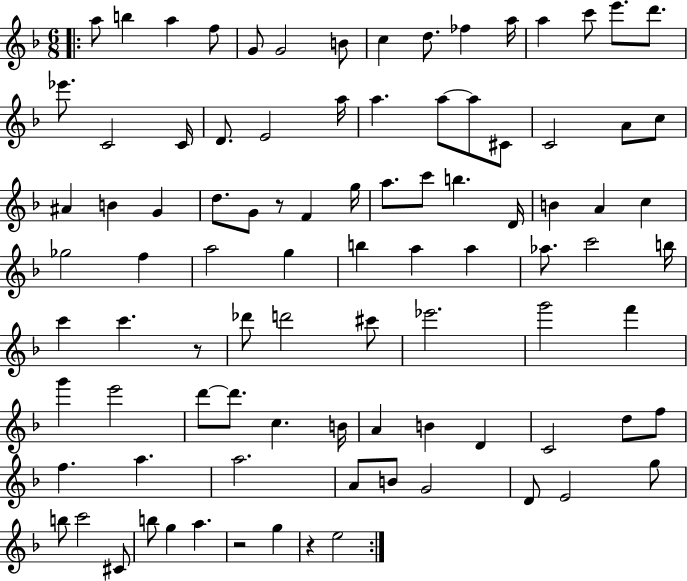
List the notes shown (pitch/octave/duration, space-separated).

A5/e B5/q A5/q F5/e G4/e G4/h B4/e C5/q D5/e. Fb5/q A5/s A5/q C6/e E6/e. D6/e. Eb6/e. C4/h C4/s D4/e. E4/h A5/s A5/q. A5/e A5/e C#4/e C4/h A4/e C5/e A#4/q B4/q G4/q D5/e. G4/e R/e F4/q G5/s A5/e. C6/e B5/q. D4/s B4/q A4/q C5/q Gb5/h F5/q A5/h G5/q B5/q A5/q A5/q Ab5/e. C6/h B5/s C6/q C6/q. R/e Db6/e D6/h C#6/e Eb6/h. G6/h F6/q G6/q E6/h D6/e D6/e. C5/q. B4/s A4/q B4/q D4/q C4/h D5/e F5/e F5/q. A5/q. A5/h. A4/e B4/e G4/h D4/e E4/h G5/e B5/e C6/h C#4/e B5/e G5/q A5/q. R/h G5/q R/q E5/h